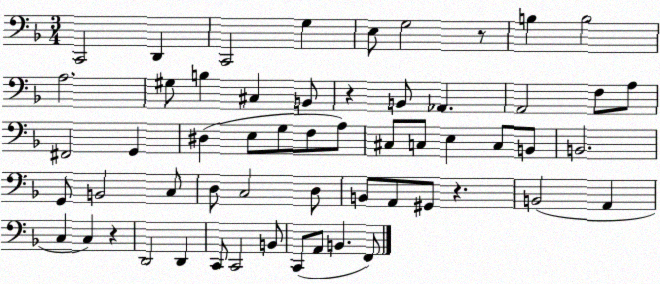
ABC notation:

X:1
T:
M:3/4
L:1/8
K:F clef=bass
C,,4 D,,2 | C,,4 G,2 | E, G,4 z | =B,2 =B,4 |
A,6 | ^G, =B,2 ^C,2 =B,, | z2 =B,, _A,,3 | A,,4 F, A, |
^F,,4 G,,2 | (^D,2 E, G, F, A,) | ^C, =C, E,2 =C, =B,, | =B,,6 |
G,, =B,,4 C, | D, C,4 D, | =B,, A,, ^G,, z3 | (=B,,4 A,,2 |
C,2 C,2) z2 | D,,4 D,,2 | C,, C,,4 =B,, | (C,, A,, =B,,3 F,,) |]